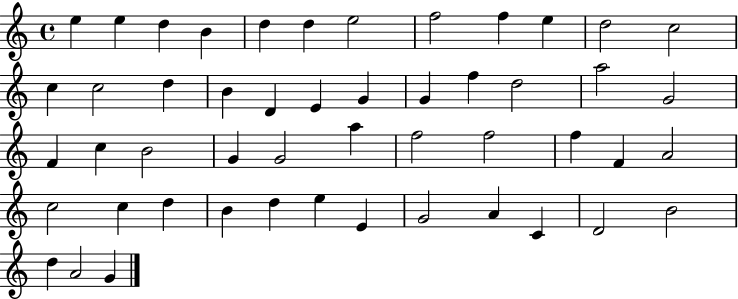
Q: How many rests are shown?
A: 0